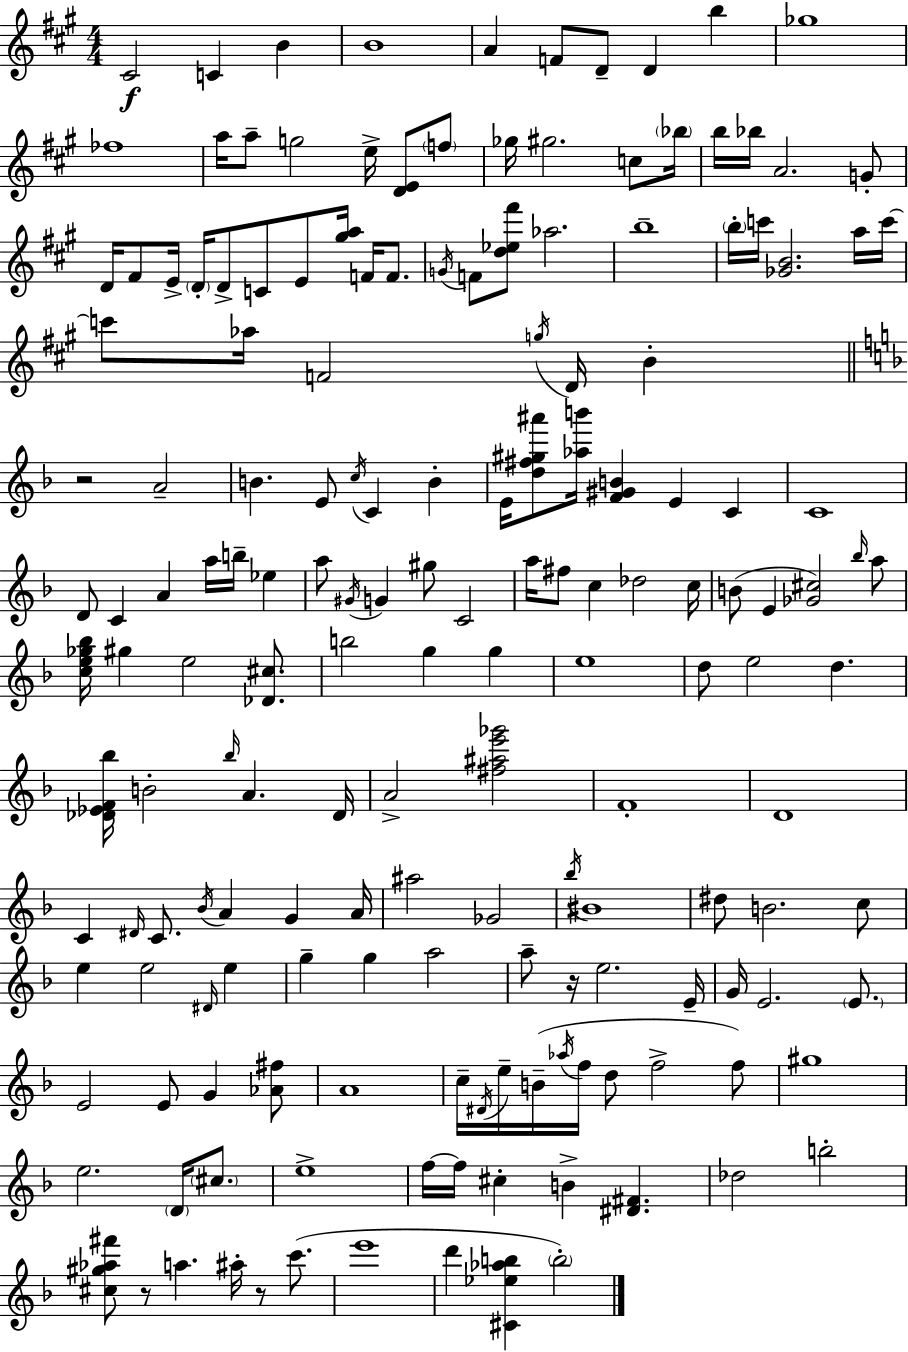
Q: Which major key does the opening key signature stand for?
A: A major